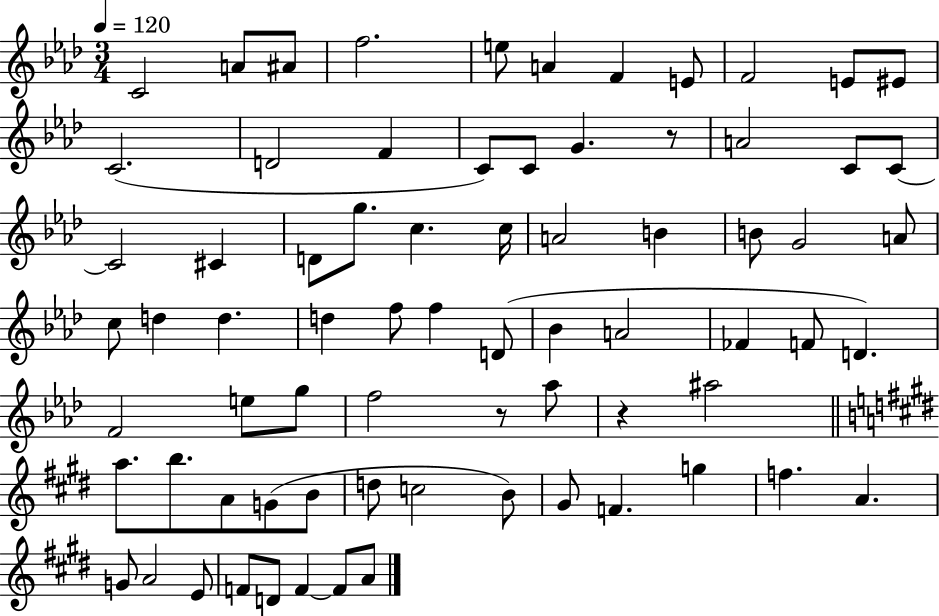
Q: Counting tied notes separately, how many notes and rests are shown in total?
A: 73